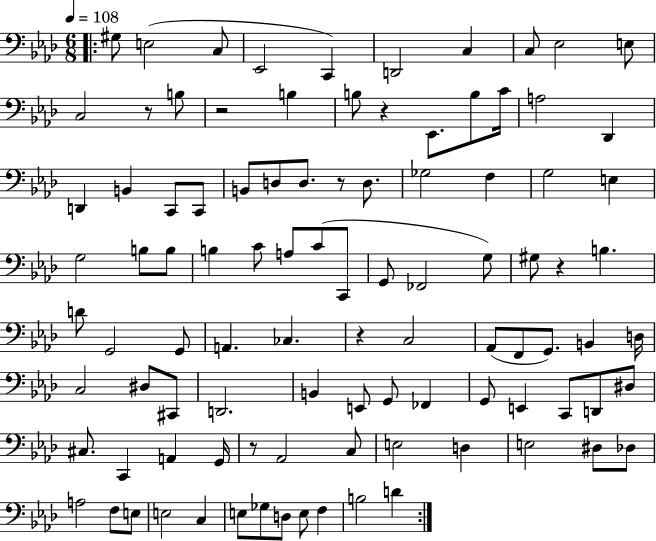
{
  \clef bass
  \numericTimeSignature
  \time 6/8
  \key aes \major
  \tempo 4 = 108
  \repeat volta 2 { \bar ".|:" gis8 e2( c8 | ees,2 c,4) | d,2 c4 | c8 ees2 e8 | \break c2 r8 b8 | r2 b4 | b8 r4 ees,8. b8 c'16 | a2 des,4 | \break d,4 b,4 c,8 c,8 | b,8 d8 d8. r8 d8. | ges2 f4 | g2 e4 | \break g2 b8 b8 | b4 c'8 a8 c'8( c,8 | g,8 fes,2 g8) | gis8 r4 b4. | \break d'8 g,2 g,8 | a,4. ces4. | r4 c2 | aes,8( f,8 g,8.) b,4 d16 | \break c2 dis8 cis,8 | d,2. | b,4 e,8 g,8 fes,4 | g,8 e,4 c,8 d,8 dis8 | \break cis8. c,4 a,4 g,16 | r8 aes,2 c8 | e2 d4 | e2 dis8 des8 | \break a2 f8 e8 | e2 c4 | e8 ges8 d8 e8 f4 | b2 d'4 | \break }
}